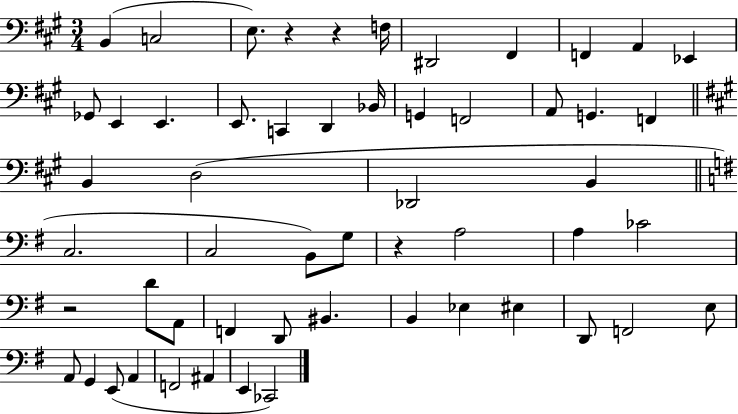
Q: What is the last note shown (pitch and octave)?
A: Cb2